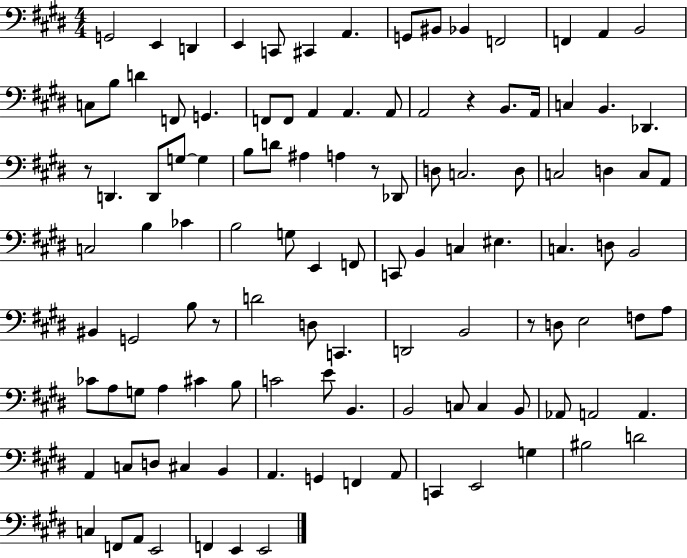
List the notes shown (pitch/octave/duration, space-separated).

G2/h E2/q D2/q E2/q C2/e C#2/q A2/q. G2/e B#2/e Bb2/q F2/h F2/q A2/q B2/h C3/e B3/e D4/q F2/e G2/q. F2/e F2/e A2/q A2/q. A2/e A2/h R/q B2/e. A2/s C3/q B2/q. Db2/q. R/e D2/q. D2/e G3/e G3/q B3/e D4/e A#3/q A3/q R/e Db2/e D3/e C3/h. D3/e C3/h D3/q C3/e A2/e C3/h B3/q Cb4/q B3/h G3/e E2/q F2/e C2/e B2/q C3/q E#3/q. C3/q. D3/e B2/h B#2/q G2/h B3/e R/e D4/h D3/e C2/q. D2/h B2/h R/e D3/e E3/h F3/e A3/e Cb4/e A3/e G3/e A3/q C#4/q B3/e C4/h E4/e B2/q. B2/h C3/e C3/q B2/e Ab2/e A2/h A2/q. A2/q C3/e D3/e C#3/q B2/q A2/q. G2/q F2/q A2/e C2/q E2/h G3/q B#3/h D4/h C3/q F2/e A2/e E2/h F2/q E2/q E2/h